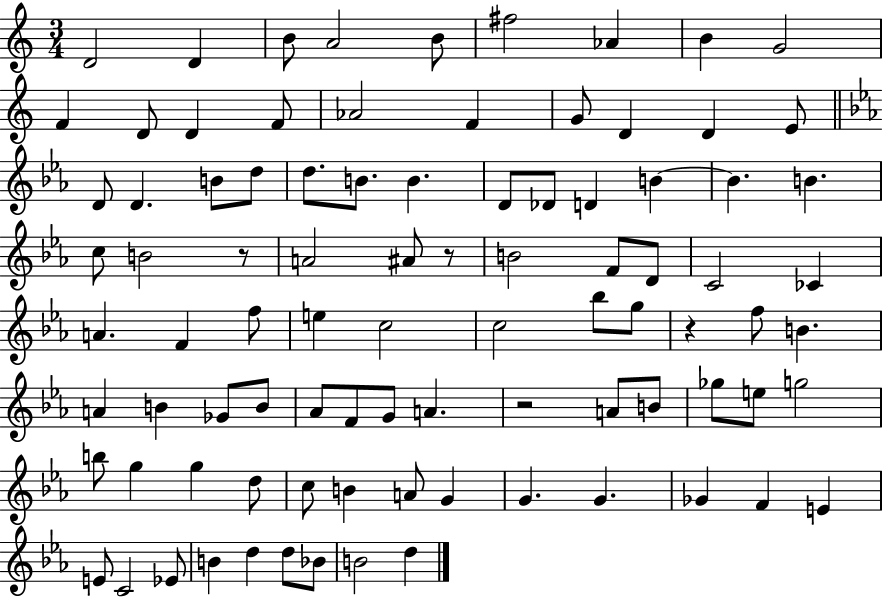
{
  \clef treble
  \numericTimeSignature
  \time 3/4
  \key c \major
  d'2 d'4 | b'8 a'2 b'8 | fis''2 aes'4 | b'4 g'2 | \break f'4 d'8 d'4 f'8 | aes'2 f'4 | g'8 d'4 d'4 e'8 | \bar "||" \break \key c \minor d'8 d'4. b'8 d''8 | d''8. b'8. b'4. | d'8 des'8 d'4 b'4~ | b'4. b'4. | \break c''8 b'2 r8 | a'2 ais'8 r8 | b'2 f'8 d'8 | c'2 ces'4 | \break a'4. f'4 f''8 | e''4 c''2 | c''2 bes''8 g''8 | r4 f''8 b'4. | \break a'4 b'4 ges'8 b'8 | aes'8 f'8 g'8 a'4. | r2 a'8 b'8 | ges''8 e''8 g''2 | \break b''8 g''4 g''4 d''8 | c''8 b'4 a'8 g'4 | g'4. g'4. | ges'4 f'4 e'4 | \break e'8 c'2 ees'8 | b'4 d''4 d''8 bes'8 | b'2 d''4 | \bar "|."
}